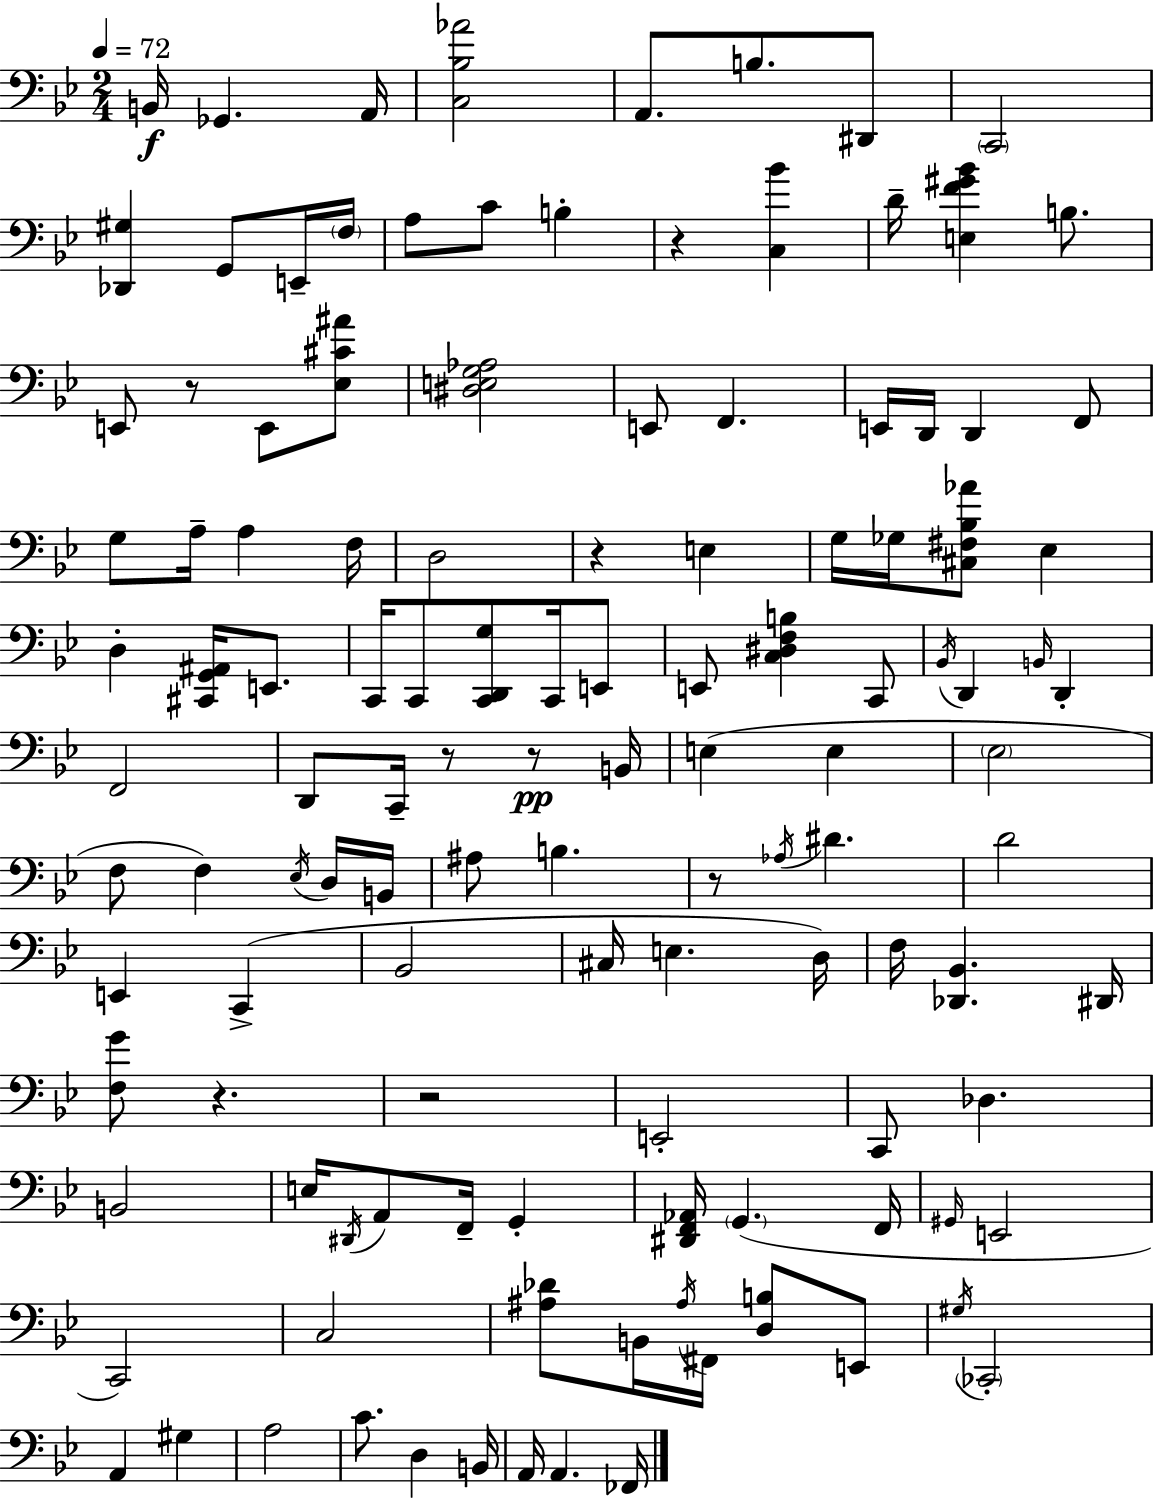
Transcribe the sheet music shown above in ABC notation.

X:1
T:
M:2/4
L:1/8
Q:1/4=72
K:Bb clef=bass
!f!=B,,/2 _G,,3 A,,/2 | [C,B,_A]4 | A,,3/2 =B,3/2 ^D,, | C,,4 |
[_D,,^G,]2 =G,, !tenuto!=E,,/2 F,/2 | A, C .=B,2 | z2 [C,B]2 | !tenuto!D/2 [=E,F^GB]2 =B,3/2 |
=E,, z =E,, [_E,^C^A] | [^D,=E,G,_A,]4 | =E,, F,,3 | =E,,/2 D,,/2 D,,2 F,, |
G, !tenuto!A,/2 A,2 F,/2 | D,4 | z2 =E,2 | G,/2 _G,/2 [^C,^F,B,_A] E,2 |
.D,2 [^C,,G,,^A,,]/2 =E,,3/2 | C,,/2 C,, [C,,D,,G,] C,,/2 =E,, | =E,, [C,^D,F,=B,]2 C,, | {/B,,/2} D,,2 {=B,,/2} .D,,2 |
F,,4 | D,, !tenuto!C,,/2 z !pp!z =B,,/2 | (=E,2 =E,2 | E,4 |
F, F,2) {/E,/2} D,/2 =B,,/2 | ^A, =B,3 | z {/_A,/2} ^D3 | D4 |
=E,,2 (!accent!C,,2 | B,,4 | ^C,/2 =E,3 D,/2) | F,/2 [_D,,B,,]3 ^D,,/2 |
[F,G] z3 | z4 | .=E,,4 | C,, _D,3 |
=B,,4 | =E,/2 {/^D,,/2} A,, !tenuto!F,,/2 .G,,2 | [^D,,F,,_A,,]/2 (G,,3 F,,/2 | {^G,,/2} =E,,4 |
C,,4) | C,4 | [^A,_D] =B,,/2 {/^A,/2} ^F,,/2 [=D,=B,] =E,, | {/^G,/2} ._C,,4 |
A,,2 ^G,2 | A,4 | C3/2 D,2 =B,,/2 | A,,/2 A,,3 _F,,/2 |]